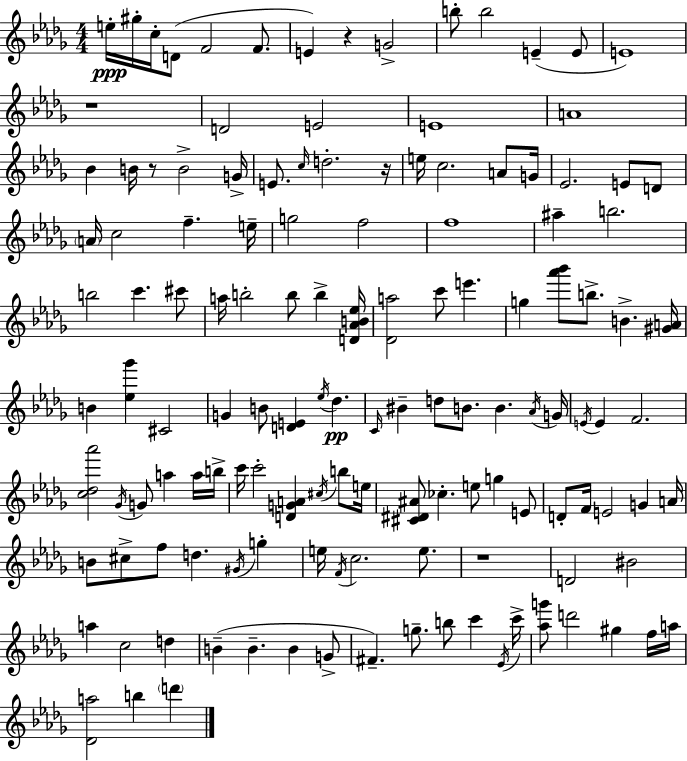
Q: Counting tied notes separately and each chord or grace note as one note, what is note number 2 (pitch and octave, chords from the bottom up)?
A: G#5